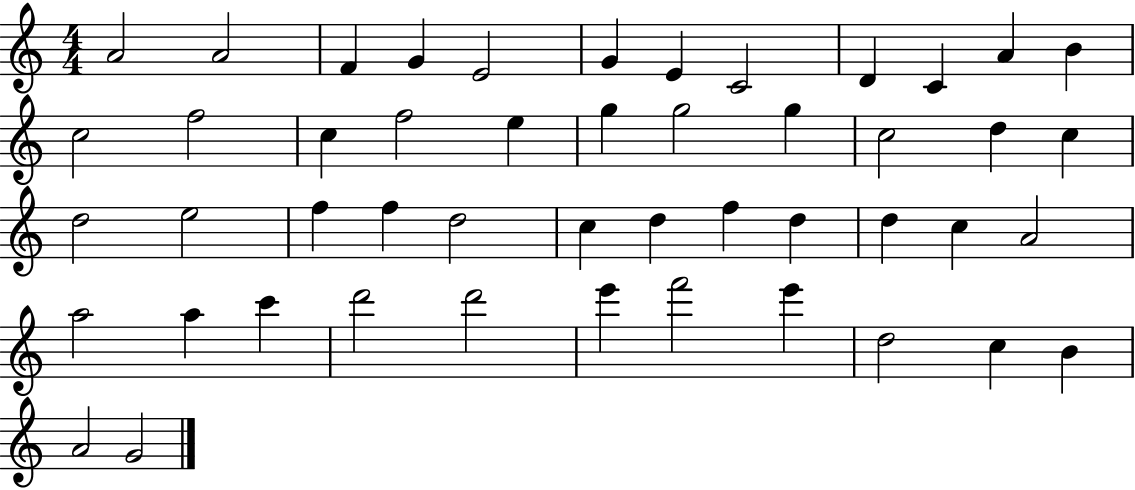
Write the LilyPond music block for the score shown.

{
  \clef treble
  \numericTimeSignature
  \time 4/4
  \key c \major
  a'2 a'2 | f'4 g'4 e'2 | g'4 e'4 c'2 | d'4 c'4 a'4 b'4 | \break c''2 f''2 | c''4 f''2 e''4 | g''4 g''2 g''4 | c''2 d''4 c''4 | \break d''2 e''2 | f''4 f''4 d''2 | c''4 d''4 f''4 d''4 | d''4 c''4 a'2 | \break a''2 a''4 c'''4 | d'''2 d'''2 | e'''4 f'''2 e'''4 | d''2 c''4 b'4 | \break a'2 g'2 | \bar "|."
}